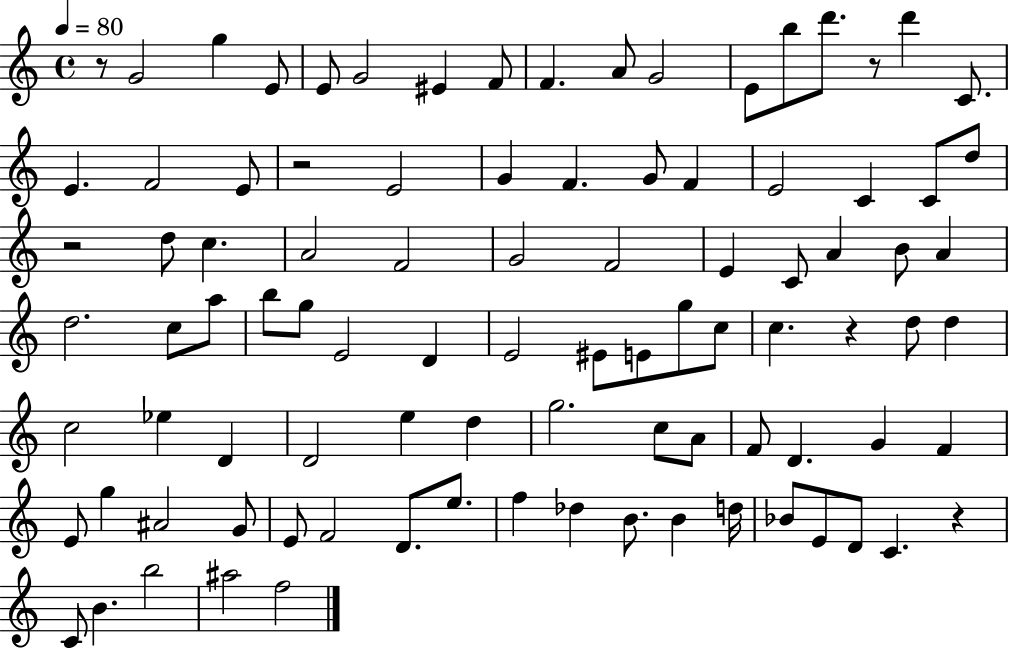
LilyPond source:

{
  \clef treble
  \time 4/4
  \defaultTimeSignature
  \key c \major
  \tempo 4 = 80
  r8 g'2 g''4 e'8 | e'8 g'2 eis'4 f'8 | f'4. a'8 g'2 | e'8 b''8 d'''8. r8 d'''4 c'8. | \break e'4. f'2 e'8 | r2 e'2 | g'4 f'4. g'8 f'4 | e'2 c'4 c'8 d''8 | \break r2 d''8 c''4. | a'2 f'2 | g'2 f'2 | e'4 c'8 a'4 b'8 a'4 | \break d''2. c''8 a''8 | b''8 g''8 e'2 d'4 | e'2 eis'8 e'8 g''8 c''8 | c''4. r4 d''8 d''4 | \break c''2 ees''4 d'4 | d'2 e''4 d''4 | g''2. c''8 a'8 | f'8 d'4. g'4 f'4 | \break e'8 g''4 ais'2 g'8 | e'8 f'2 d'8. e''8. | f''4 des''4 b'8. b'4 d''16 | bes'8 e'8 d'8 c'4. r4 | \break c'8 b'4. b''2 | ais''2 f''2 | \bar "|."
}